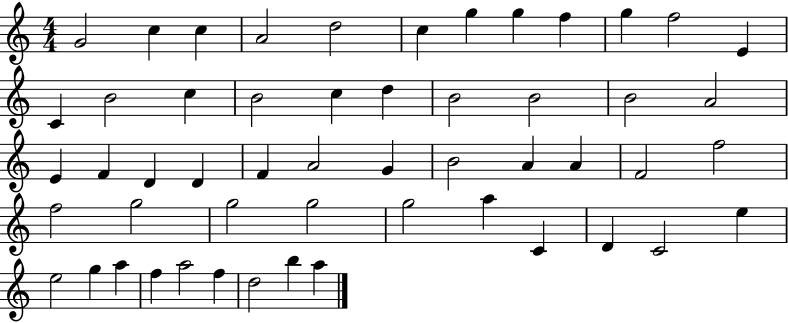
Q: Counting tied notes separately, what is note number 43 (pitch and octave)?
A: C4